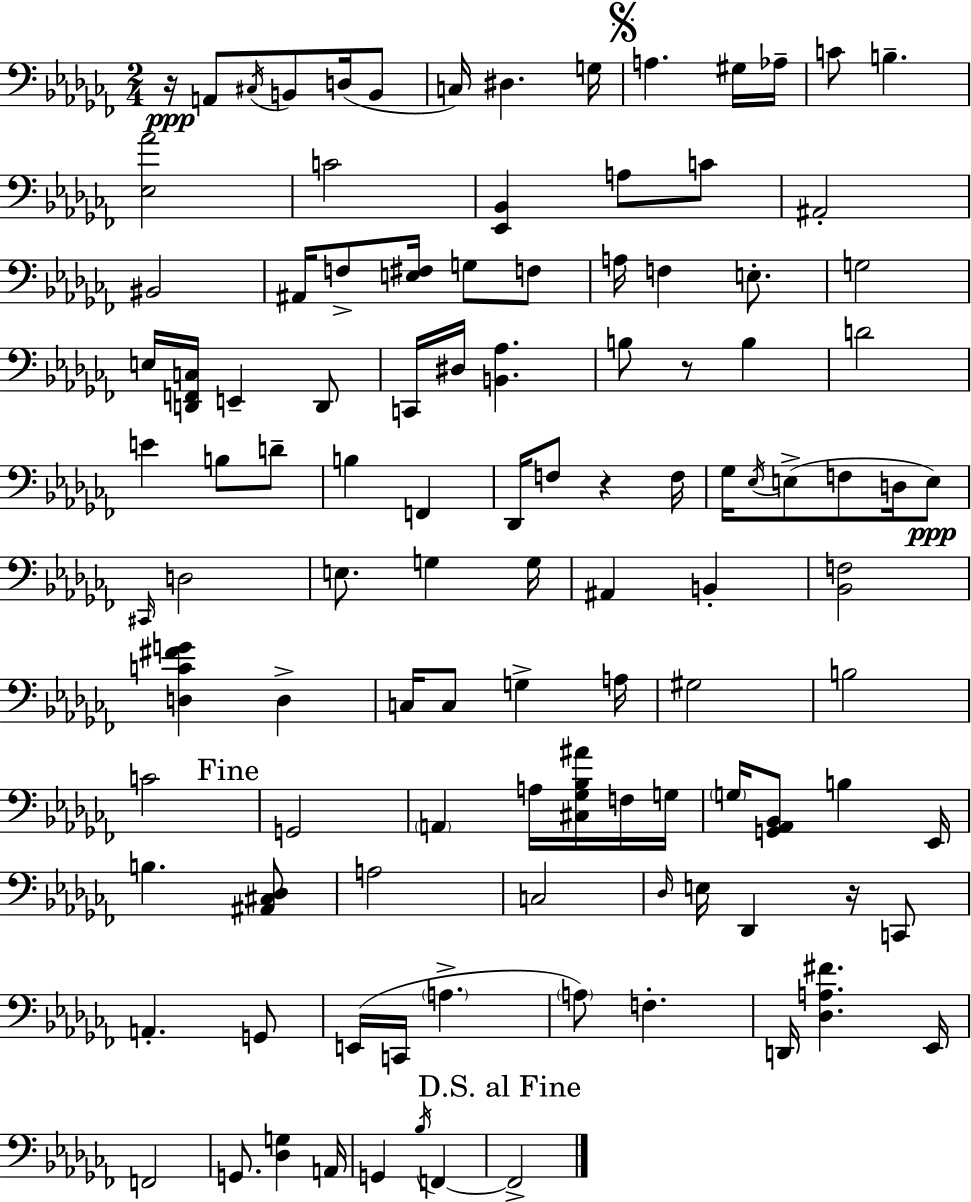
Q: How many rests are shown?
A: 4